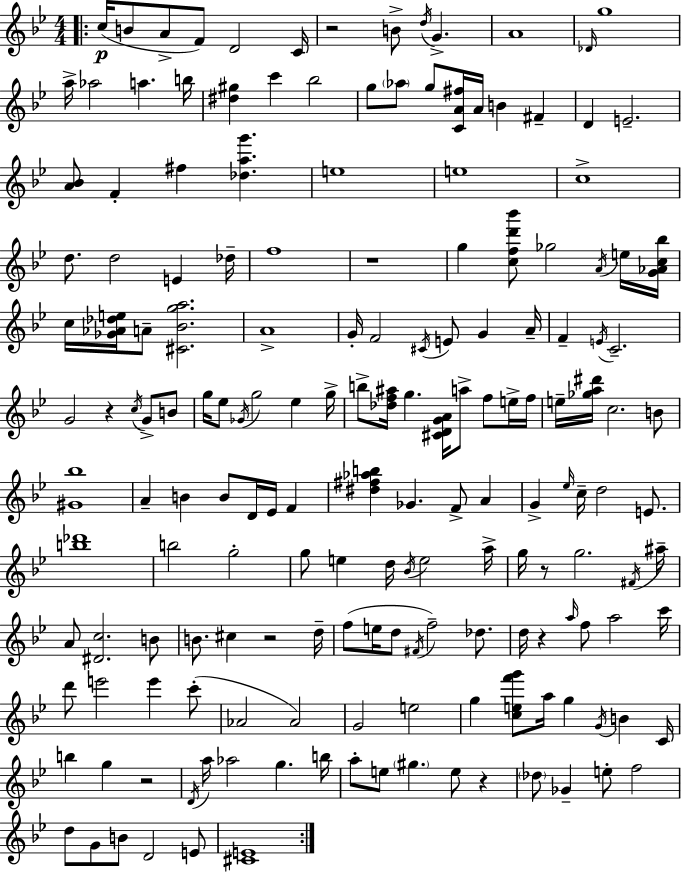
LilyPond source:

{
  \clef treble
  \numericTimeSignature
  \time 4/4
  \key g \minor
  \repeat volta 2 { \bar ".|:" c''16(\p b'8 a'8-> f'8) d'2 c'16 | r2 b'8-> \acciaccatura { d''16 } g'4.-> | a'1 | \grace { des'16 } g''1 | \break a''16-> aes''2 a''4. b''16 | <dis'' gis''>4 c'''4 bes''2 | g''8 \parenthesize aes''8 g''8 <c' a' fis''>16 a'16 b'4 fis'4-- | d'4 e'2.-- | \break <a' bes'>8 f'4-. fis''4 <des'' a'' g'''>4. | e''1 | e''1 | c''1-> | \break d''8. d''2 e'4 des''16-- | f''1 | r1 | g''4 <c'' f'' d''' bes'''>8 ges''2 \acciaccatura { a'16 } e''16 <g' aes' c'' bes''>16 | \break c''16 <ges' aes' des'' e''>16 a'8-- <cis' bes' g'' a''>2. | a'1-> | g'16-. f'2 \acciaccatura { cis'16 } e'8 g'4 a'16-- | f'4-- \acciaccatura { e'16 } c'2.-- | \break g'2 r4 \acciaccatura { c''16 } g'8-> b'8 | g''16 ees''8 \acciaccatura { ges'16 } g''2 ees''4 g''16-> | b''8-> <des'' f'' ais''>16 g''4. <cis' d' g' a'>16 a''8-> f''8 e''16-> f''16 | e''16-- <ges'' a'' dis'''>16 c''2. b'8 | \break <gis' bes''>1 | a'4-- b'4 b'8 d'16 ees'16 f'4 | <dis'' fis'' aes'' b''>4 ges'4. f'8-> a'4 | g'4-> \grace { ees''16 } c''16-- d''2 e'8. | \break <b'' des'''>1 | b''2 g''2-. | g''8 e''4 d''16 \acciaccatura { bes'16 } e''2 a''16-> | g''16 r8 g''2. \acciaccatura { fis'16 } ais''16-- | \break a'8 <dis' c''>2. b'8 | b'8. cis''4 r2 d''16-- | f''8( e''16 d''8 \acciaccatura { fis'16 } f''2--) des''8. | d''16 r4 \grace { a''16 } f''8 a''2 c'''16 | \break d'''8 e'''2 e'''4 c'''8-.( | aes'2 aes'2) | g'2 e''2 | g''4 <c'' e'' f''' g'''>8 a''16 g''4 \acciaccatura { g'16 } b'4 c'16 | \break b''4 g''4 r2 | \acciaccatura { d'16 } a''16 aes''2 g''4. b''16 | a''8-. e''8 \parenthesize gis''4. e''8 r4 | \parenthesize des''8 ges'4-- e''8-. f''2 | \break d''8 g'8 b'8 d'2 e'8 | <cis' e'>1 | }
}